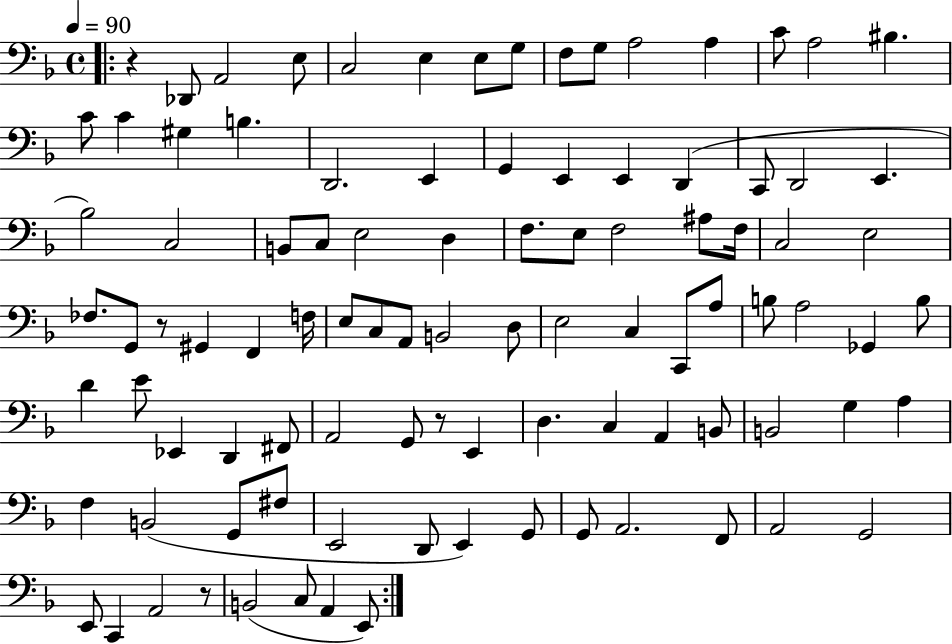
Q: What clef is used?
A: bass